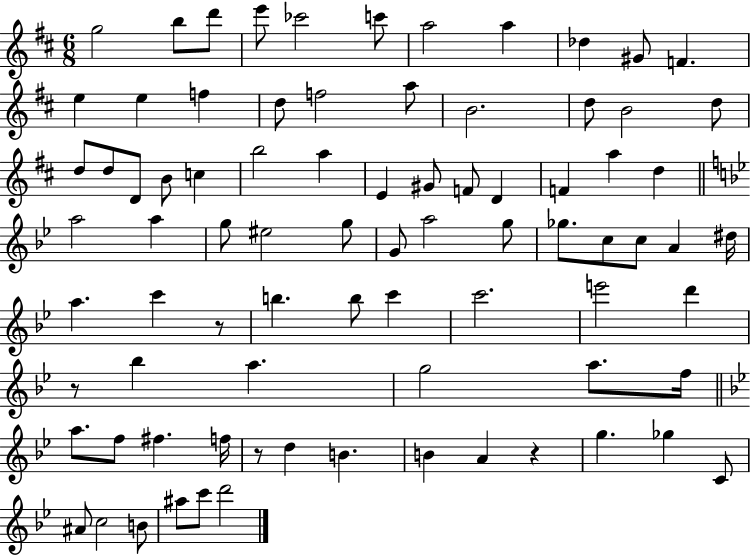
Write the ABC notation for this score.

X:1
T:
M:6/8
L:1/8
K:D
g4 b d' | e' _c'4 =c' | a4 a2 | _d2 ^G =F3 |
e2 e2 =f2 | d =f4 a | B6 | d B4 d |
d d D B =c2 | b4 a2 | E2 ^G =F D2 | =F2 a2 d2 ||
K:Gm
a4 a2 | g ^e4 g | G a4 g | _g3/2 c c A2 ^d/2 |
a3 c'2 z | =b3 =b c'2 | c'6 | =e'4 d'2 |
z b2 a3 | g4 a3/2 f/2 ||
K:Gm
a3/2 f ^f3 =f/2 | z d2 =B3 | =B2 A2 z2 | g3 _g2 C |
^A c4 =B | ^a c' d'4 |]